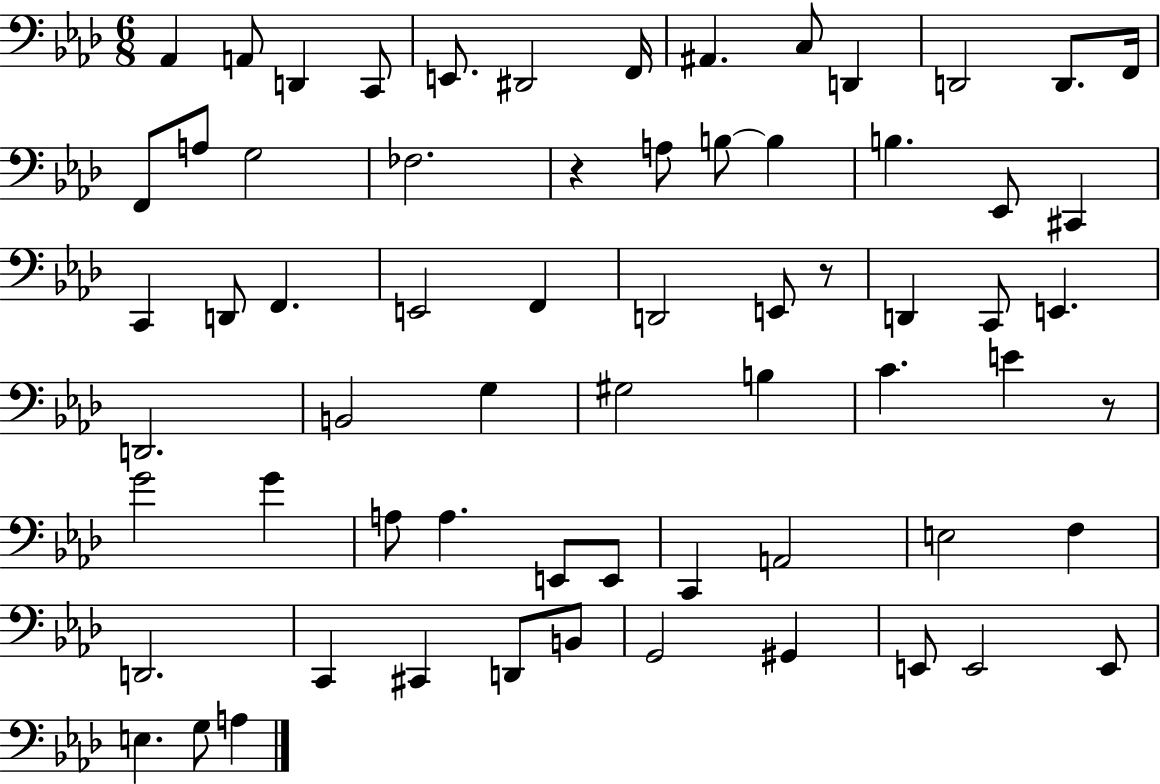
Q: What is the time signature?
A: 6/8